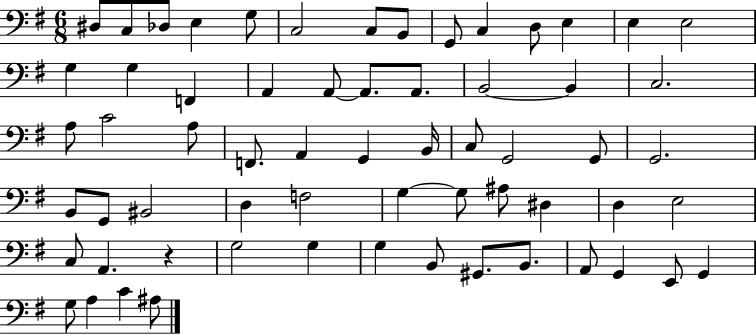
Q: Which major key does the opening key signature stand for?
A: G major